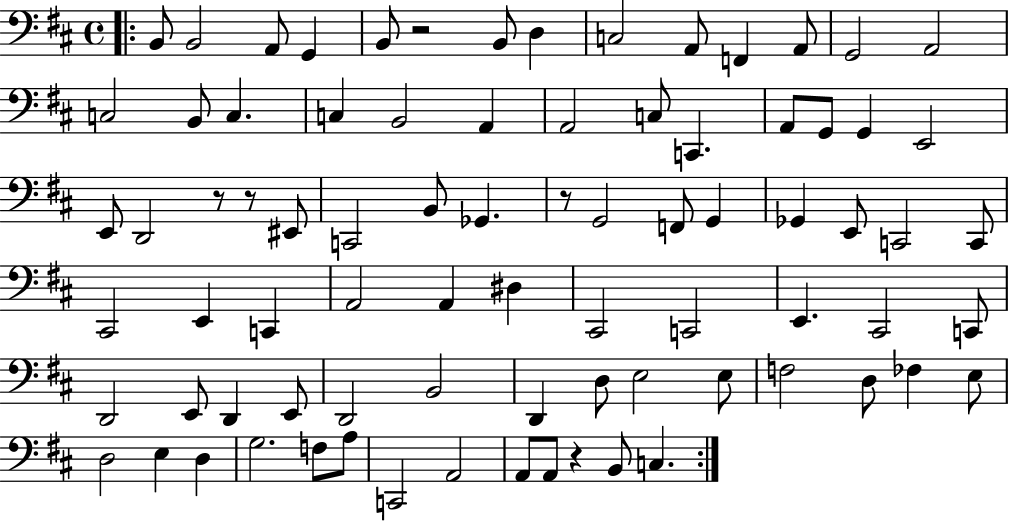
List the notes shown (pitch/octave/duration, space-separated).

B2/e B2/h A2/e G2/q B2/e R/h B2/e D3/q C3/h A2/e F2/q A2/e G2/h A2/h C3/h B2/e C3/q. C3/q B2/h A2/q A2/h C3/e C2/q. A2/e G2/e G2/q E2/h E2/e D2/h R/e R/e E#2/e C2/h B2/e Gb2/q. R/e G2/h F2/e G2/q Gb2/q E2/e C2/h C2/e C#2/h E2/q C2/q A2/h A2/q D#3/q C#2/h C2/h E2/q. C#2/h C2/e D2/h E2/e D2/q E2/e D2/h B2/h D2/q D3/e E3/h E3/e F3/h D3/e Fb3/q E3/e D3/h E3/q D3/q G3/h. F3/e A3/e C2/h A2/h A2/e A2/e R/q B2/e C3/q.